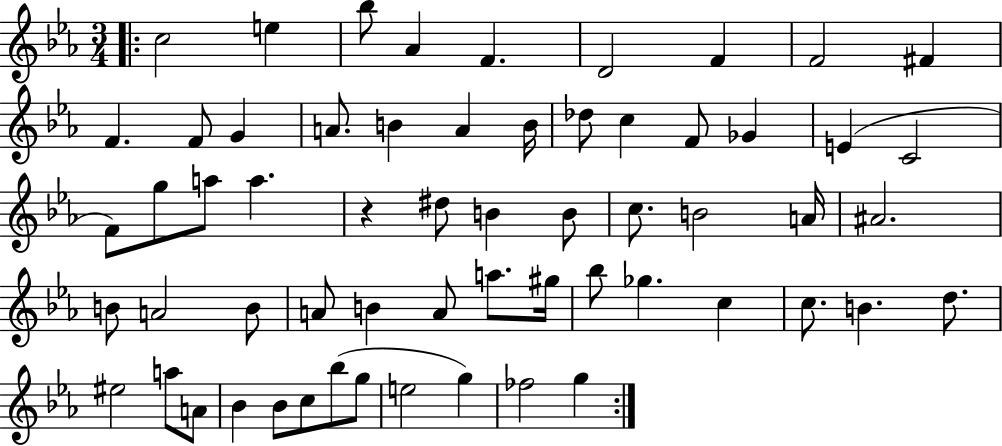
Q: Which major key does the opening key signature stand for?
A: Eb major